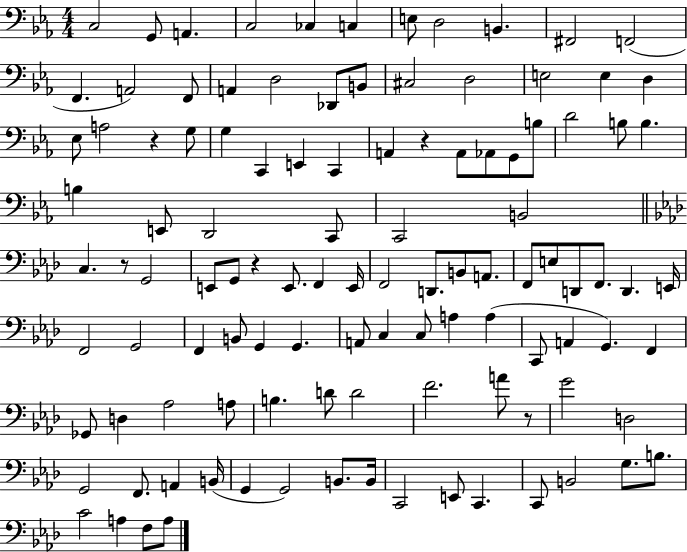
{
  \clef bass
  \numericTimeSignature
  \time 4/4
  \key ees \major
  c2 g,8 a,4. | c2 ces4 c4 | e8 d2 b,4. | fis,2 f,2( | \break f,4. a,2) f,8 | a,4 d2 des,8 b,8 | cis2 d2 | e2 e4 d4 | \break ees8 a2 r4 g8 | g4 c,4 e,4 c,4 | a,4 r4 a,8 aes,8 g,8 b8 | d'2 b8 b4. | \break b4 e,8 d,2 c,8 | c,2 b,2 | \bar "||" \break \key aes \major c4. r8 g,2 | e,8 g,8 r4 e,8. f,4 e,16 | f,2 d,8. b,8 a,8. | f,8 e8 d,8 f,8. d,4. e,16 | \break f,2 g,2 | f,4 b,8 g,4 g,4. | a,8 c4 c8 a4 a4( | c,8 a,4 g,4.) f,4 | \break ges,8 d4 aes2 a8 | b4. d'8 d'2 | f'2. a'8 r8 | g'2 d2 | \break g,2 f,8. a,4 b,16( | g,4 g,2) b,8. b,16 | c,2 e,8 c,4. | c,8 b,2 g8. b8. | \break c'2 a4 f8 a8 | \bar "|."
}